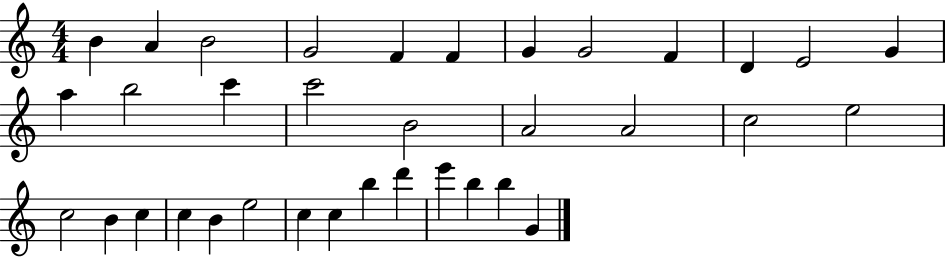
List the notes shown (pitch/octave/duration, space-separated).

B4/q A4/q B4/h G4/h F4/q F4/q G4/q G4/h F4/q D4/q E4/h G4/q A5/q B5/h C6/q C6/h B4/h A4/h A4/h C5/h E5/h C5/h B4/q C5/q C5/q B4/q E5/h C5/q C5/q B5/q D6/q E6/q B5/q B5/q G4/q